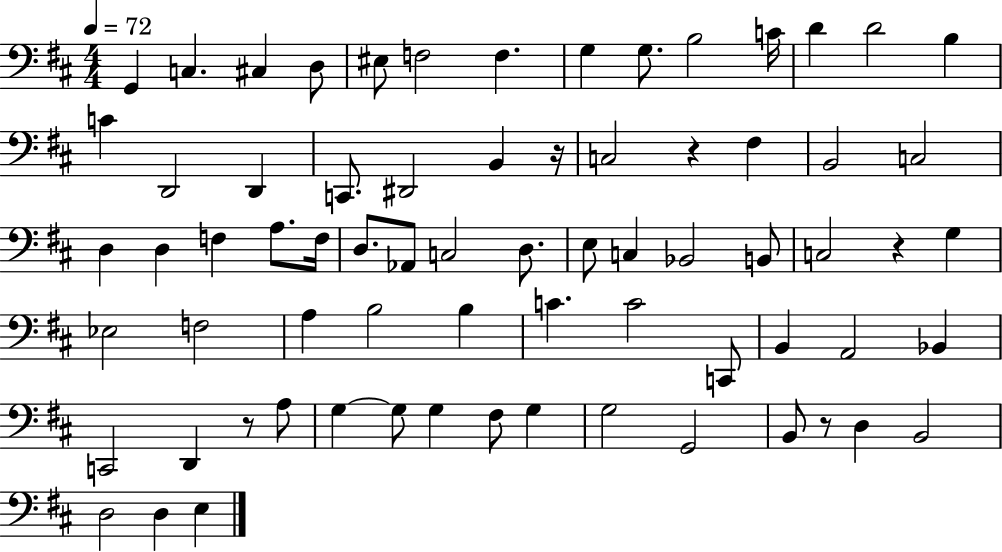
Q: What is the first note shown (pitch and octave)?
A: G2